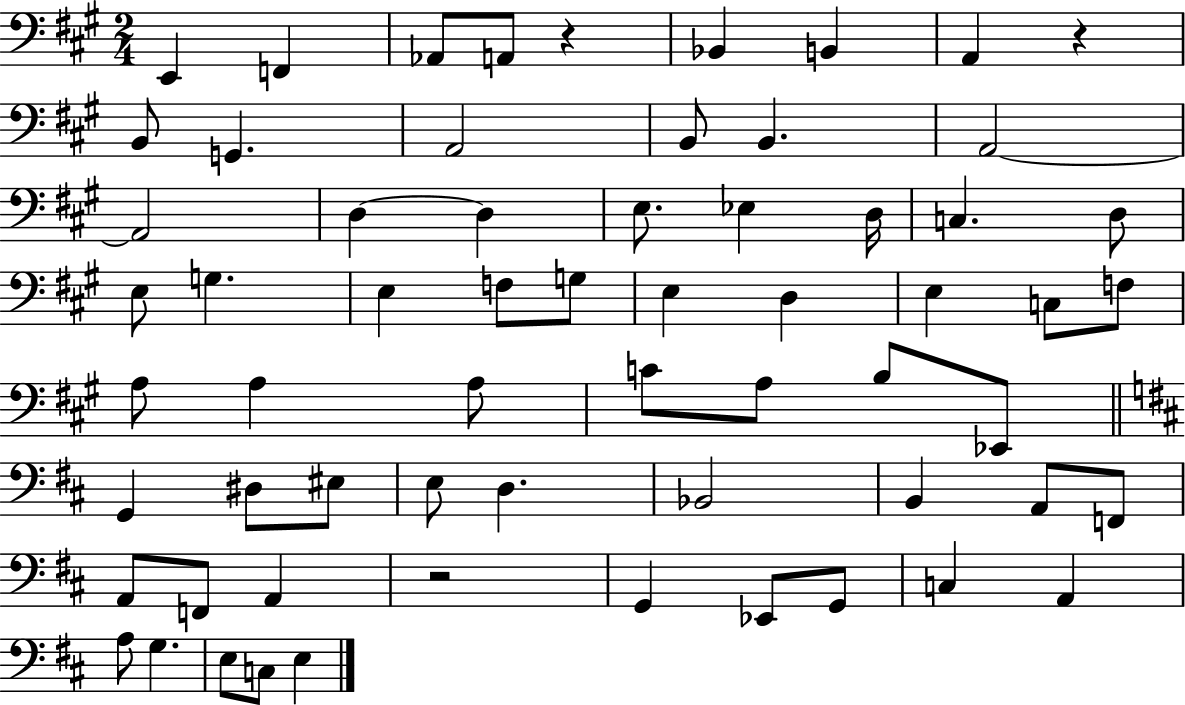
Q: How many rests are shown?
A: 3